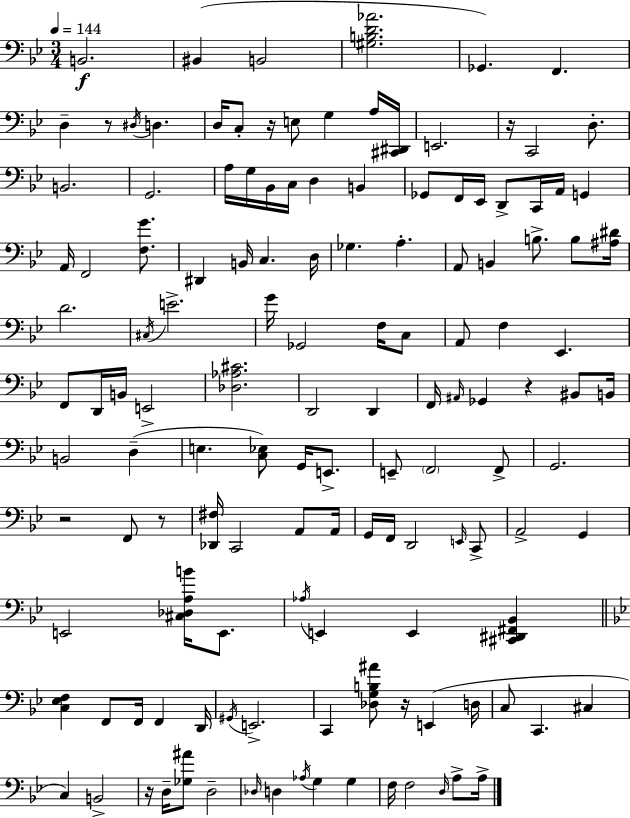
B2/h. B#2/q B2/h [G#3,B3,D4,Ab4]/h. Gb2/q. F2/q. D3/q R/e {D#3/s} D3/q. D3/s C3/e R/s E3/e G3/q A3/s [C#2,D#2]/s E2/h. R/s C2/h D3/e. B2/h. G2/h. A3/s G3/s Bb2/s C3/s D3/q B2/q Gb2/e F2/s Eb2/s D2/e C2/s A2/s G2/q A2/s F2/h [F3,G4]/e. D#2/q B2/s C3/q. D3/s Gb3/q. A3/q. A2/e B2/q B3/e. B3/e [A#3,D#4]/s D4/h. {C#3/s} E4/h. G4/s Gb2/h F3/s C3/e A2/e F3/q Eb2/q. F2/e D2/s B2/s E2/h [Db3,Ab3,C#4]/h. D2/h D2/q F2/s {A#2/s} Gb2/q R/q B#2/e B2/s B2/h D3/q E3/q. [C3,Eb3]/e G2/s E2/e. E2/e F2/h F2/e G2/h. R/h F2/e R/e [Db2,F#3]/s C2/h A2/e A2/s G2/s F2/s D2/h {E2/s} C2/e A2/h G2/q E2/h [C#3,Db3,A3,B4]/s E2/e. {Ab3/s} E2/q E2/q [C#2,D#2,F#2,Bb2]/q [C3,Eb3,F3]/q F2/e F2/s F2/q D2/s {G#2/s} E2/h. C2/q [Db3,G3,B3,A#4]/e R/s E2/q D3/s C3/e C2/q. C#3/q C3/q B2/h R/s D3/s [Gb3,A#4]/e D3/h {Db3/s} D3/q {Ab3/s} G3/q G3/q F3/s F3/h {D3/s} A3/e A3/s